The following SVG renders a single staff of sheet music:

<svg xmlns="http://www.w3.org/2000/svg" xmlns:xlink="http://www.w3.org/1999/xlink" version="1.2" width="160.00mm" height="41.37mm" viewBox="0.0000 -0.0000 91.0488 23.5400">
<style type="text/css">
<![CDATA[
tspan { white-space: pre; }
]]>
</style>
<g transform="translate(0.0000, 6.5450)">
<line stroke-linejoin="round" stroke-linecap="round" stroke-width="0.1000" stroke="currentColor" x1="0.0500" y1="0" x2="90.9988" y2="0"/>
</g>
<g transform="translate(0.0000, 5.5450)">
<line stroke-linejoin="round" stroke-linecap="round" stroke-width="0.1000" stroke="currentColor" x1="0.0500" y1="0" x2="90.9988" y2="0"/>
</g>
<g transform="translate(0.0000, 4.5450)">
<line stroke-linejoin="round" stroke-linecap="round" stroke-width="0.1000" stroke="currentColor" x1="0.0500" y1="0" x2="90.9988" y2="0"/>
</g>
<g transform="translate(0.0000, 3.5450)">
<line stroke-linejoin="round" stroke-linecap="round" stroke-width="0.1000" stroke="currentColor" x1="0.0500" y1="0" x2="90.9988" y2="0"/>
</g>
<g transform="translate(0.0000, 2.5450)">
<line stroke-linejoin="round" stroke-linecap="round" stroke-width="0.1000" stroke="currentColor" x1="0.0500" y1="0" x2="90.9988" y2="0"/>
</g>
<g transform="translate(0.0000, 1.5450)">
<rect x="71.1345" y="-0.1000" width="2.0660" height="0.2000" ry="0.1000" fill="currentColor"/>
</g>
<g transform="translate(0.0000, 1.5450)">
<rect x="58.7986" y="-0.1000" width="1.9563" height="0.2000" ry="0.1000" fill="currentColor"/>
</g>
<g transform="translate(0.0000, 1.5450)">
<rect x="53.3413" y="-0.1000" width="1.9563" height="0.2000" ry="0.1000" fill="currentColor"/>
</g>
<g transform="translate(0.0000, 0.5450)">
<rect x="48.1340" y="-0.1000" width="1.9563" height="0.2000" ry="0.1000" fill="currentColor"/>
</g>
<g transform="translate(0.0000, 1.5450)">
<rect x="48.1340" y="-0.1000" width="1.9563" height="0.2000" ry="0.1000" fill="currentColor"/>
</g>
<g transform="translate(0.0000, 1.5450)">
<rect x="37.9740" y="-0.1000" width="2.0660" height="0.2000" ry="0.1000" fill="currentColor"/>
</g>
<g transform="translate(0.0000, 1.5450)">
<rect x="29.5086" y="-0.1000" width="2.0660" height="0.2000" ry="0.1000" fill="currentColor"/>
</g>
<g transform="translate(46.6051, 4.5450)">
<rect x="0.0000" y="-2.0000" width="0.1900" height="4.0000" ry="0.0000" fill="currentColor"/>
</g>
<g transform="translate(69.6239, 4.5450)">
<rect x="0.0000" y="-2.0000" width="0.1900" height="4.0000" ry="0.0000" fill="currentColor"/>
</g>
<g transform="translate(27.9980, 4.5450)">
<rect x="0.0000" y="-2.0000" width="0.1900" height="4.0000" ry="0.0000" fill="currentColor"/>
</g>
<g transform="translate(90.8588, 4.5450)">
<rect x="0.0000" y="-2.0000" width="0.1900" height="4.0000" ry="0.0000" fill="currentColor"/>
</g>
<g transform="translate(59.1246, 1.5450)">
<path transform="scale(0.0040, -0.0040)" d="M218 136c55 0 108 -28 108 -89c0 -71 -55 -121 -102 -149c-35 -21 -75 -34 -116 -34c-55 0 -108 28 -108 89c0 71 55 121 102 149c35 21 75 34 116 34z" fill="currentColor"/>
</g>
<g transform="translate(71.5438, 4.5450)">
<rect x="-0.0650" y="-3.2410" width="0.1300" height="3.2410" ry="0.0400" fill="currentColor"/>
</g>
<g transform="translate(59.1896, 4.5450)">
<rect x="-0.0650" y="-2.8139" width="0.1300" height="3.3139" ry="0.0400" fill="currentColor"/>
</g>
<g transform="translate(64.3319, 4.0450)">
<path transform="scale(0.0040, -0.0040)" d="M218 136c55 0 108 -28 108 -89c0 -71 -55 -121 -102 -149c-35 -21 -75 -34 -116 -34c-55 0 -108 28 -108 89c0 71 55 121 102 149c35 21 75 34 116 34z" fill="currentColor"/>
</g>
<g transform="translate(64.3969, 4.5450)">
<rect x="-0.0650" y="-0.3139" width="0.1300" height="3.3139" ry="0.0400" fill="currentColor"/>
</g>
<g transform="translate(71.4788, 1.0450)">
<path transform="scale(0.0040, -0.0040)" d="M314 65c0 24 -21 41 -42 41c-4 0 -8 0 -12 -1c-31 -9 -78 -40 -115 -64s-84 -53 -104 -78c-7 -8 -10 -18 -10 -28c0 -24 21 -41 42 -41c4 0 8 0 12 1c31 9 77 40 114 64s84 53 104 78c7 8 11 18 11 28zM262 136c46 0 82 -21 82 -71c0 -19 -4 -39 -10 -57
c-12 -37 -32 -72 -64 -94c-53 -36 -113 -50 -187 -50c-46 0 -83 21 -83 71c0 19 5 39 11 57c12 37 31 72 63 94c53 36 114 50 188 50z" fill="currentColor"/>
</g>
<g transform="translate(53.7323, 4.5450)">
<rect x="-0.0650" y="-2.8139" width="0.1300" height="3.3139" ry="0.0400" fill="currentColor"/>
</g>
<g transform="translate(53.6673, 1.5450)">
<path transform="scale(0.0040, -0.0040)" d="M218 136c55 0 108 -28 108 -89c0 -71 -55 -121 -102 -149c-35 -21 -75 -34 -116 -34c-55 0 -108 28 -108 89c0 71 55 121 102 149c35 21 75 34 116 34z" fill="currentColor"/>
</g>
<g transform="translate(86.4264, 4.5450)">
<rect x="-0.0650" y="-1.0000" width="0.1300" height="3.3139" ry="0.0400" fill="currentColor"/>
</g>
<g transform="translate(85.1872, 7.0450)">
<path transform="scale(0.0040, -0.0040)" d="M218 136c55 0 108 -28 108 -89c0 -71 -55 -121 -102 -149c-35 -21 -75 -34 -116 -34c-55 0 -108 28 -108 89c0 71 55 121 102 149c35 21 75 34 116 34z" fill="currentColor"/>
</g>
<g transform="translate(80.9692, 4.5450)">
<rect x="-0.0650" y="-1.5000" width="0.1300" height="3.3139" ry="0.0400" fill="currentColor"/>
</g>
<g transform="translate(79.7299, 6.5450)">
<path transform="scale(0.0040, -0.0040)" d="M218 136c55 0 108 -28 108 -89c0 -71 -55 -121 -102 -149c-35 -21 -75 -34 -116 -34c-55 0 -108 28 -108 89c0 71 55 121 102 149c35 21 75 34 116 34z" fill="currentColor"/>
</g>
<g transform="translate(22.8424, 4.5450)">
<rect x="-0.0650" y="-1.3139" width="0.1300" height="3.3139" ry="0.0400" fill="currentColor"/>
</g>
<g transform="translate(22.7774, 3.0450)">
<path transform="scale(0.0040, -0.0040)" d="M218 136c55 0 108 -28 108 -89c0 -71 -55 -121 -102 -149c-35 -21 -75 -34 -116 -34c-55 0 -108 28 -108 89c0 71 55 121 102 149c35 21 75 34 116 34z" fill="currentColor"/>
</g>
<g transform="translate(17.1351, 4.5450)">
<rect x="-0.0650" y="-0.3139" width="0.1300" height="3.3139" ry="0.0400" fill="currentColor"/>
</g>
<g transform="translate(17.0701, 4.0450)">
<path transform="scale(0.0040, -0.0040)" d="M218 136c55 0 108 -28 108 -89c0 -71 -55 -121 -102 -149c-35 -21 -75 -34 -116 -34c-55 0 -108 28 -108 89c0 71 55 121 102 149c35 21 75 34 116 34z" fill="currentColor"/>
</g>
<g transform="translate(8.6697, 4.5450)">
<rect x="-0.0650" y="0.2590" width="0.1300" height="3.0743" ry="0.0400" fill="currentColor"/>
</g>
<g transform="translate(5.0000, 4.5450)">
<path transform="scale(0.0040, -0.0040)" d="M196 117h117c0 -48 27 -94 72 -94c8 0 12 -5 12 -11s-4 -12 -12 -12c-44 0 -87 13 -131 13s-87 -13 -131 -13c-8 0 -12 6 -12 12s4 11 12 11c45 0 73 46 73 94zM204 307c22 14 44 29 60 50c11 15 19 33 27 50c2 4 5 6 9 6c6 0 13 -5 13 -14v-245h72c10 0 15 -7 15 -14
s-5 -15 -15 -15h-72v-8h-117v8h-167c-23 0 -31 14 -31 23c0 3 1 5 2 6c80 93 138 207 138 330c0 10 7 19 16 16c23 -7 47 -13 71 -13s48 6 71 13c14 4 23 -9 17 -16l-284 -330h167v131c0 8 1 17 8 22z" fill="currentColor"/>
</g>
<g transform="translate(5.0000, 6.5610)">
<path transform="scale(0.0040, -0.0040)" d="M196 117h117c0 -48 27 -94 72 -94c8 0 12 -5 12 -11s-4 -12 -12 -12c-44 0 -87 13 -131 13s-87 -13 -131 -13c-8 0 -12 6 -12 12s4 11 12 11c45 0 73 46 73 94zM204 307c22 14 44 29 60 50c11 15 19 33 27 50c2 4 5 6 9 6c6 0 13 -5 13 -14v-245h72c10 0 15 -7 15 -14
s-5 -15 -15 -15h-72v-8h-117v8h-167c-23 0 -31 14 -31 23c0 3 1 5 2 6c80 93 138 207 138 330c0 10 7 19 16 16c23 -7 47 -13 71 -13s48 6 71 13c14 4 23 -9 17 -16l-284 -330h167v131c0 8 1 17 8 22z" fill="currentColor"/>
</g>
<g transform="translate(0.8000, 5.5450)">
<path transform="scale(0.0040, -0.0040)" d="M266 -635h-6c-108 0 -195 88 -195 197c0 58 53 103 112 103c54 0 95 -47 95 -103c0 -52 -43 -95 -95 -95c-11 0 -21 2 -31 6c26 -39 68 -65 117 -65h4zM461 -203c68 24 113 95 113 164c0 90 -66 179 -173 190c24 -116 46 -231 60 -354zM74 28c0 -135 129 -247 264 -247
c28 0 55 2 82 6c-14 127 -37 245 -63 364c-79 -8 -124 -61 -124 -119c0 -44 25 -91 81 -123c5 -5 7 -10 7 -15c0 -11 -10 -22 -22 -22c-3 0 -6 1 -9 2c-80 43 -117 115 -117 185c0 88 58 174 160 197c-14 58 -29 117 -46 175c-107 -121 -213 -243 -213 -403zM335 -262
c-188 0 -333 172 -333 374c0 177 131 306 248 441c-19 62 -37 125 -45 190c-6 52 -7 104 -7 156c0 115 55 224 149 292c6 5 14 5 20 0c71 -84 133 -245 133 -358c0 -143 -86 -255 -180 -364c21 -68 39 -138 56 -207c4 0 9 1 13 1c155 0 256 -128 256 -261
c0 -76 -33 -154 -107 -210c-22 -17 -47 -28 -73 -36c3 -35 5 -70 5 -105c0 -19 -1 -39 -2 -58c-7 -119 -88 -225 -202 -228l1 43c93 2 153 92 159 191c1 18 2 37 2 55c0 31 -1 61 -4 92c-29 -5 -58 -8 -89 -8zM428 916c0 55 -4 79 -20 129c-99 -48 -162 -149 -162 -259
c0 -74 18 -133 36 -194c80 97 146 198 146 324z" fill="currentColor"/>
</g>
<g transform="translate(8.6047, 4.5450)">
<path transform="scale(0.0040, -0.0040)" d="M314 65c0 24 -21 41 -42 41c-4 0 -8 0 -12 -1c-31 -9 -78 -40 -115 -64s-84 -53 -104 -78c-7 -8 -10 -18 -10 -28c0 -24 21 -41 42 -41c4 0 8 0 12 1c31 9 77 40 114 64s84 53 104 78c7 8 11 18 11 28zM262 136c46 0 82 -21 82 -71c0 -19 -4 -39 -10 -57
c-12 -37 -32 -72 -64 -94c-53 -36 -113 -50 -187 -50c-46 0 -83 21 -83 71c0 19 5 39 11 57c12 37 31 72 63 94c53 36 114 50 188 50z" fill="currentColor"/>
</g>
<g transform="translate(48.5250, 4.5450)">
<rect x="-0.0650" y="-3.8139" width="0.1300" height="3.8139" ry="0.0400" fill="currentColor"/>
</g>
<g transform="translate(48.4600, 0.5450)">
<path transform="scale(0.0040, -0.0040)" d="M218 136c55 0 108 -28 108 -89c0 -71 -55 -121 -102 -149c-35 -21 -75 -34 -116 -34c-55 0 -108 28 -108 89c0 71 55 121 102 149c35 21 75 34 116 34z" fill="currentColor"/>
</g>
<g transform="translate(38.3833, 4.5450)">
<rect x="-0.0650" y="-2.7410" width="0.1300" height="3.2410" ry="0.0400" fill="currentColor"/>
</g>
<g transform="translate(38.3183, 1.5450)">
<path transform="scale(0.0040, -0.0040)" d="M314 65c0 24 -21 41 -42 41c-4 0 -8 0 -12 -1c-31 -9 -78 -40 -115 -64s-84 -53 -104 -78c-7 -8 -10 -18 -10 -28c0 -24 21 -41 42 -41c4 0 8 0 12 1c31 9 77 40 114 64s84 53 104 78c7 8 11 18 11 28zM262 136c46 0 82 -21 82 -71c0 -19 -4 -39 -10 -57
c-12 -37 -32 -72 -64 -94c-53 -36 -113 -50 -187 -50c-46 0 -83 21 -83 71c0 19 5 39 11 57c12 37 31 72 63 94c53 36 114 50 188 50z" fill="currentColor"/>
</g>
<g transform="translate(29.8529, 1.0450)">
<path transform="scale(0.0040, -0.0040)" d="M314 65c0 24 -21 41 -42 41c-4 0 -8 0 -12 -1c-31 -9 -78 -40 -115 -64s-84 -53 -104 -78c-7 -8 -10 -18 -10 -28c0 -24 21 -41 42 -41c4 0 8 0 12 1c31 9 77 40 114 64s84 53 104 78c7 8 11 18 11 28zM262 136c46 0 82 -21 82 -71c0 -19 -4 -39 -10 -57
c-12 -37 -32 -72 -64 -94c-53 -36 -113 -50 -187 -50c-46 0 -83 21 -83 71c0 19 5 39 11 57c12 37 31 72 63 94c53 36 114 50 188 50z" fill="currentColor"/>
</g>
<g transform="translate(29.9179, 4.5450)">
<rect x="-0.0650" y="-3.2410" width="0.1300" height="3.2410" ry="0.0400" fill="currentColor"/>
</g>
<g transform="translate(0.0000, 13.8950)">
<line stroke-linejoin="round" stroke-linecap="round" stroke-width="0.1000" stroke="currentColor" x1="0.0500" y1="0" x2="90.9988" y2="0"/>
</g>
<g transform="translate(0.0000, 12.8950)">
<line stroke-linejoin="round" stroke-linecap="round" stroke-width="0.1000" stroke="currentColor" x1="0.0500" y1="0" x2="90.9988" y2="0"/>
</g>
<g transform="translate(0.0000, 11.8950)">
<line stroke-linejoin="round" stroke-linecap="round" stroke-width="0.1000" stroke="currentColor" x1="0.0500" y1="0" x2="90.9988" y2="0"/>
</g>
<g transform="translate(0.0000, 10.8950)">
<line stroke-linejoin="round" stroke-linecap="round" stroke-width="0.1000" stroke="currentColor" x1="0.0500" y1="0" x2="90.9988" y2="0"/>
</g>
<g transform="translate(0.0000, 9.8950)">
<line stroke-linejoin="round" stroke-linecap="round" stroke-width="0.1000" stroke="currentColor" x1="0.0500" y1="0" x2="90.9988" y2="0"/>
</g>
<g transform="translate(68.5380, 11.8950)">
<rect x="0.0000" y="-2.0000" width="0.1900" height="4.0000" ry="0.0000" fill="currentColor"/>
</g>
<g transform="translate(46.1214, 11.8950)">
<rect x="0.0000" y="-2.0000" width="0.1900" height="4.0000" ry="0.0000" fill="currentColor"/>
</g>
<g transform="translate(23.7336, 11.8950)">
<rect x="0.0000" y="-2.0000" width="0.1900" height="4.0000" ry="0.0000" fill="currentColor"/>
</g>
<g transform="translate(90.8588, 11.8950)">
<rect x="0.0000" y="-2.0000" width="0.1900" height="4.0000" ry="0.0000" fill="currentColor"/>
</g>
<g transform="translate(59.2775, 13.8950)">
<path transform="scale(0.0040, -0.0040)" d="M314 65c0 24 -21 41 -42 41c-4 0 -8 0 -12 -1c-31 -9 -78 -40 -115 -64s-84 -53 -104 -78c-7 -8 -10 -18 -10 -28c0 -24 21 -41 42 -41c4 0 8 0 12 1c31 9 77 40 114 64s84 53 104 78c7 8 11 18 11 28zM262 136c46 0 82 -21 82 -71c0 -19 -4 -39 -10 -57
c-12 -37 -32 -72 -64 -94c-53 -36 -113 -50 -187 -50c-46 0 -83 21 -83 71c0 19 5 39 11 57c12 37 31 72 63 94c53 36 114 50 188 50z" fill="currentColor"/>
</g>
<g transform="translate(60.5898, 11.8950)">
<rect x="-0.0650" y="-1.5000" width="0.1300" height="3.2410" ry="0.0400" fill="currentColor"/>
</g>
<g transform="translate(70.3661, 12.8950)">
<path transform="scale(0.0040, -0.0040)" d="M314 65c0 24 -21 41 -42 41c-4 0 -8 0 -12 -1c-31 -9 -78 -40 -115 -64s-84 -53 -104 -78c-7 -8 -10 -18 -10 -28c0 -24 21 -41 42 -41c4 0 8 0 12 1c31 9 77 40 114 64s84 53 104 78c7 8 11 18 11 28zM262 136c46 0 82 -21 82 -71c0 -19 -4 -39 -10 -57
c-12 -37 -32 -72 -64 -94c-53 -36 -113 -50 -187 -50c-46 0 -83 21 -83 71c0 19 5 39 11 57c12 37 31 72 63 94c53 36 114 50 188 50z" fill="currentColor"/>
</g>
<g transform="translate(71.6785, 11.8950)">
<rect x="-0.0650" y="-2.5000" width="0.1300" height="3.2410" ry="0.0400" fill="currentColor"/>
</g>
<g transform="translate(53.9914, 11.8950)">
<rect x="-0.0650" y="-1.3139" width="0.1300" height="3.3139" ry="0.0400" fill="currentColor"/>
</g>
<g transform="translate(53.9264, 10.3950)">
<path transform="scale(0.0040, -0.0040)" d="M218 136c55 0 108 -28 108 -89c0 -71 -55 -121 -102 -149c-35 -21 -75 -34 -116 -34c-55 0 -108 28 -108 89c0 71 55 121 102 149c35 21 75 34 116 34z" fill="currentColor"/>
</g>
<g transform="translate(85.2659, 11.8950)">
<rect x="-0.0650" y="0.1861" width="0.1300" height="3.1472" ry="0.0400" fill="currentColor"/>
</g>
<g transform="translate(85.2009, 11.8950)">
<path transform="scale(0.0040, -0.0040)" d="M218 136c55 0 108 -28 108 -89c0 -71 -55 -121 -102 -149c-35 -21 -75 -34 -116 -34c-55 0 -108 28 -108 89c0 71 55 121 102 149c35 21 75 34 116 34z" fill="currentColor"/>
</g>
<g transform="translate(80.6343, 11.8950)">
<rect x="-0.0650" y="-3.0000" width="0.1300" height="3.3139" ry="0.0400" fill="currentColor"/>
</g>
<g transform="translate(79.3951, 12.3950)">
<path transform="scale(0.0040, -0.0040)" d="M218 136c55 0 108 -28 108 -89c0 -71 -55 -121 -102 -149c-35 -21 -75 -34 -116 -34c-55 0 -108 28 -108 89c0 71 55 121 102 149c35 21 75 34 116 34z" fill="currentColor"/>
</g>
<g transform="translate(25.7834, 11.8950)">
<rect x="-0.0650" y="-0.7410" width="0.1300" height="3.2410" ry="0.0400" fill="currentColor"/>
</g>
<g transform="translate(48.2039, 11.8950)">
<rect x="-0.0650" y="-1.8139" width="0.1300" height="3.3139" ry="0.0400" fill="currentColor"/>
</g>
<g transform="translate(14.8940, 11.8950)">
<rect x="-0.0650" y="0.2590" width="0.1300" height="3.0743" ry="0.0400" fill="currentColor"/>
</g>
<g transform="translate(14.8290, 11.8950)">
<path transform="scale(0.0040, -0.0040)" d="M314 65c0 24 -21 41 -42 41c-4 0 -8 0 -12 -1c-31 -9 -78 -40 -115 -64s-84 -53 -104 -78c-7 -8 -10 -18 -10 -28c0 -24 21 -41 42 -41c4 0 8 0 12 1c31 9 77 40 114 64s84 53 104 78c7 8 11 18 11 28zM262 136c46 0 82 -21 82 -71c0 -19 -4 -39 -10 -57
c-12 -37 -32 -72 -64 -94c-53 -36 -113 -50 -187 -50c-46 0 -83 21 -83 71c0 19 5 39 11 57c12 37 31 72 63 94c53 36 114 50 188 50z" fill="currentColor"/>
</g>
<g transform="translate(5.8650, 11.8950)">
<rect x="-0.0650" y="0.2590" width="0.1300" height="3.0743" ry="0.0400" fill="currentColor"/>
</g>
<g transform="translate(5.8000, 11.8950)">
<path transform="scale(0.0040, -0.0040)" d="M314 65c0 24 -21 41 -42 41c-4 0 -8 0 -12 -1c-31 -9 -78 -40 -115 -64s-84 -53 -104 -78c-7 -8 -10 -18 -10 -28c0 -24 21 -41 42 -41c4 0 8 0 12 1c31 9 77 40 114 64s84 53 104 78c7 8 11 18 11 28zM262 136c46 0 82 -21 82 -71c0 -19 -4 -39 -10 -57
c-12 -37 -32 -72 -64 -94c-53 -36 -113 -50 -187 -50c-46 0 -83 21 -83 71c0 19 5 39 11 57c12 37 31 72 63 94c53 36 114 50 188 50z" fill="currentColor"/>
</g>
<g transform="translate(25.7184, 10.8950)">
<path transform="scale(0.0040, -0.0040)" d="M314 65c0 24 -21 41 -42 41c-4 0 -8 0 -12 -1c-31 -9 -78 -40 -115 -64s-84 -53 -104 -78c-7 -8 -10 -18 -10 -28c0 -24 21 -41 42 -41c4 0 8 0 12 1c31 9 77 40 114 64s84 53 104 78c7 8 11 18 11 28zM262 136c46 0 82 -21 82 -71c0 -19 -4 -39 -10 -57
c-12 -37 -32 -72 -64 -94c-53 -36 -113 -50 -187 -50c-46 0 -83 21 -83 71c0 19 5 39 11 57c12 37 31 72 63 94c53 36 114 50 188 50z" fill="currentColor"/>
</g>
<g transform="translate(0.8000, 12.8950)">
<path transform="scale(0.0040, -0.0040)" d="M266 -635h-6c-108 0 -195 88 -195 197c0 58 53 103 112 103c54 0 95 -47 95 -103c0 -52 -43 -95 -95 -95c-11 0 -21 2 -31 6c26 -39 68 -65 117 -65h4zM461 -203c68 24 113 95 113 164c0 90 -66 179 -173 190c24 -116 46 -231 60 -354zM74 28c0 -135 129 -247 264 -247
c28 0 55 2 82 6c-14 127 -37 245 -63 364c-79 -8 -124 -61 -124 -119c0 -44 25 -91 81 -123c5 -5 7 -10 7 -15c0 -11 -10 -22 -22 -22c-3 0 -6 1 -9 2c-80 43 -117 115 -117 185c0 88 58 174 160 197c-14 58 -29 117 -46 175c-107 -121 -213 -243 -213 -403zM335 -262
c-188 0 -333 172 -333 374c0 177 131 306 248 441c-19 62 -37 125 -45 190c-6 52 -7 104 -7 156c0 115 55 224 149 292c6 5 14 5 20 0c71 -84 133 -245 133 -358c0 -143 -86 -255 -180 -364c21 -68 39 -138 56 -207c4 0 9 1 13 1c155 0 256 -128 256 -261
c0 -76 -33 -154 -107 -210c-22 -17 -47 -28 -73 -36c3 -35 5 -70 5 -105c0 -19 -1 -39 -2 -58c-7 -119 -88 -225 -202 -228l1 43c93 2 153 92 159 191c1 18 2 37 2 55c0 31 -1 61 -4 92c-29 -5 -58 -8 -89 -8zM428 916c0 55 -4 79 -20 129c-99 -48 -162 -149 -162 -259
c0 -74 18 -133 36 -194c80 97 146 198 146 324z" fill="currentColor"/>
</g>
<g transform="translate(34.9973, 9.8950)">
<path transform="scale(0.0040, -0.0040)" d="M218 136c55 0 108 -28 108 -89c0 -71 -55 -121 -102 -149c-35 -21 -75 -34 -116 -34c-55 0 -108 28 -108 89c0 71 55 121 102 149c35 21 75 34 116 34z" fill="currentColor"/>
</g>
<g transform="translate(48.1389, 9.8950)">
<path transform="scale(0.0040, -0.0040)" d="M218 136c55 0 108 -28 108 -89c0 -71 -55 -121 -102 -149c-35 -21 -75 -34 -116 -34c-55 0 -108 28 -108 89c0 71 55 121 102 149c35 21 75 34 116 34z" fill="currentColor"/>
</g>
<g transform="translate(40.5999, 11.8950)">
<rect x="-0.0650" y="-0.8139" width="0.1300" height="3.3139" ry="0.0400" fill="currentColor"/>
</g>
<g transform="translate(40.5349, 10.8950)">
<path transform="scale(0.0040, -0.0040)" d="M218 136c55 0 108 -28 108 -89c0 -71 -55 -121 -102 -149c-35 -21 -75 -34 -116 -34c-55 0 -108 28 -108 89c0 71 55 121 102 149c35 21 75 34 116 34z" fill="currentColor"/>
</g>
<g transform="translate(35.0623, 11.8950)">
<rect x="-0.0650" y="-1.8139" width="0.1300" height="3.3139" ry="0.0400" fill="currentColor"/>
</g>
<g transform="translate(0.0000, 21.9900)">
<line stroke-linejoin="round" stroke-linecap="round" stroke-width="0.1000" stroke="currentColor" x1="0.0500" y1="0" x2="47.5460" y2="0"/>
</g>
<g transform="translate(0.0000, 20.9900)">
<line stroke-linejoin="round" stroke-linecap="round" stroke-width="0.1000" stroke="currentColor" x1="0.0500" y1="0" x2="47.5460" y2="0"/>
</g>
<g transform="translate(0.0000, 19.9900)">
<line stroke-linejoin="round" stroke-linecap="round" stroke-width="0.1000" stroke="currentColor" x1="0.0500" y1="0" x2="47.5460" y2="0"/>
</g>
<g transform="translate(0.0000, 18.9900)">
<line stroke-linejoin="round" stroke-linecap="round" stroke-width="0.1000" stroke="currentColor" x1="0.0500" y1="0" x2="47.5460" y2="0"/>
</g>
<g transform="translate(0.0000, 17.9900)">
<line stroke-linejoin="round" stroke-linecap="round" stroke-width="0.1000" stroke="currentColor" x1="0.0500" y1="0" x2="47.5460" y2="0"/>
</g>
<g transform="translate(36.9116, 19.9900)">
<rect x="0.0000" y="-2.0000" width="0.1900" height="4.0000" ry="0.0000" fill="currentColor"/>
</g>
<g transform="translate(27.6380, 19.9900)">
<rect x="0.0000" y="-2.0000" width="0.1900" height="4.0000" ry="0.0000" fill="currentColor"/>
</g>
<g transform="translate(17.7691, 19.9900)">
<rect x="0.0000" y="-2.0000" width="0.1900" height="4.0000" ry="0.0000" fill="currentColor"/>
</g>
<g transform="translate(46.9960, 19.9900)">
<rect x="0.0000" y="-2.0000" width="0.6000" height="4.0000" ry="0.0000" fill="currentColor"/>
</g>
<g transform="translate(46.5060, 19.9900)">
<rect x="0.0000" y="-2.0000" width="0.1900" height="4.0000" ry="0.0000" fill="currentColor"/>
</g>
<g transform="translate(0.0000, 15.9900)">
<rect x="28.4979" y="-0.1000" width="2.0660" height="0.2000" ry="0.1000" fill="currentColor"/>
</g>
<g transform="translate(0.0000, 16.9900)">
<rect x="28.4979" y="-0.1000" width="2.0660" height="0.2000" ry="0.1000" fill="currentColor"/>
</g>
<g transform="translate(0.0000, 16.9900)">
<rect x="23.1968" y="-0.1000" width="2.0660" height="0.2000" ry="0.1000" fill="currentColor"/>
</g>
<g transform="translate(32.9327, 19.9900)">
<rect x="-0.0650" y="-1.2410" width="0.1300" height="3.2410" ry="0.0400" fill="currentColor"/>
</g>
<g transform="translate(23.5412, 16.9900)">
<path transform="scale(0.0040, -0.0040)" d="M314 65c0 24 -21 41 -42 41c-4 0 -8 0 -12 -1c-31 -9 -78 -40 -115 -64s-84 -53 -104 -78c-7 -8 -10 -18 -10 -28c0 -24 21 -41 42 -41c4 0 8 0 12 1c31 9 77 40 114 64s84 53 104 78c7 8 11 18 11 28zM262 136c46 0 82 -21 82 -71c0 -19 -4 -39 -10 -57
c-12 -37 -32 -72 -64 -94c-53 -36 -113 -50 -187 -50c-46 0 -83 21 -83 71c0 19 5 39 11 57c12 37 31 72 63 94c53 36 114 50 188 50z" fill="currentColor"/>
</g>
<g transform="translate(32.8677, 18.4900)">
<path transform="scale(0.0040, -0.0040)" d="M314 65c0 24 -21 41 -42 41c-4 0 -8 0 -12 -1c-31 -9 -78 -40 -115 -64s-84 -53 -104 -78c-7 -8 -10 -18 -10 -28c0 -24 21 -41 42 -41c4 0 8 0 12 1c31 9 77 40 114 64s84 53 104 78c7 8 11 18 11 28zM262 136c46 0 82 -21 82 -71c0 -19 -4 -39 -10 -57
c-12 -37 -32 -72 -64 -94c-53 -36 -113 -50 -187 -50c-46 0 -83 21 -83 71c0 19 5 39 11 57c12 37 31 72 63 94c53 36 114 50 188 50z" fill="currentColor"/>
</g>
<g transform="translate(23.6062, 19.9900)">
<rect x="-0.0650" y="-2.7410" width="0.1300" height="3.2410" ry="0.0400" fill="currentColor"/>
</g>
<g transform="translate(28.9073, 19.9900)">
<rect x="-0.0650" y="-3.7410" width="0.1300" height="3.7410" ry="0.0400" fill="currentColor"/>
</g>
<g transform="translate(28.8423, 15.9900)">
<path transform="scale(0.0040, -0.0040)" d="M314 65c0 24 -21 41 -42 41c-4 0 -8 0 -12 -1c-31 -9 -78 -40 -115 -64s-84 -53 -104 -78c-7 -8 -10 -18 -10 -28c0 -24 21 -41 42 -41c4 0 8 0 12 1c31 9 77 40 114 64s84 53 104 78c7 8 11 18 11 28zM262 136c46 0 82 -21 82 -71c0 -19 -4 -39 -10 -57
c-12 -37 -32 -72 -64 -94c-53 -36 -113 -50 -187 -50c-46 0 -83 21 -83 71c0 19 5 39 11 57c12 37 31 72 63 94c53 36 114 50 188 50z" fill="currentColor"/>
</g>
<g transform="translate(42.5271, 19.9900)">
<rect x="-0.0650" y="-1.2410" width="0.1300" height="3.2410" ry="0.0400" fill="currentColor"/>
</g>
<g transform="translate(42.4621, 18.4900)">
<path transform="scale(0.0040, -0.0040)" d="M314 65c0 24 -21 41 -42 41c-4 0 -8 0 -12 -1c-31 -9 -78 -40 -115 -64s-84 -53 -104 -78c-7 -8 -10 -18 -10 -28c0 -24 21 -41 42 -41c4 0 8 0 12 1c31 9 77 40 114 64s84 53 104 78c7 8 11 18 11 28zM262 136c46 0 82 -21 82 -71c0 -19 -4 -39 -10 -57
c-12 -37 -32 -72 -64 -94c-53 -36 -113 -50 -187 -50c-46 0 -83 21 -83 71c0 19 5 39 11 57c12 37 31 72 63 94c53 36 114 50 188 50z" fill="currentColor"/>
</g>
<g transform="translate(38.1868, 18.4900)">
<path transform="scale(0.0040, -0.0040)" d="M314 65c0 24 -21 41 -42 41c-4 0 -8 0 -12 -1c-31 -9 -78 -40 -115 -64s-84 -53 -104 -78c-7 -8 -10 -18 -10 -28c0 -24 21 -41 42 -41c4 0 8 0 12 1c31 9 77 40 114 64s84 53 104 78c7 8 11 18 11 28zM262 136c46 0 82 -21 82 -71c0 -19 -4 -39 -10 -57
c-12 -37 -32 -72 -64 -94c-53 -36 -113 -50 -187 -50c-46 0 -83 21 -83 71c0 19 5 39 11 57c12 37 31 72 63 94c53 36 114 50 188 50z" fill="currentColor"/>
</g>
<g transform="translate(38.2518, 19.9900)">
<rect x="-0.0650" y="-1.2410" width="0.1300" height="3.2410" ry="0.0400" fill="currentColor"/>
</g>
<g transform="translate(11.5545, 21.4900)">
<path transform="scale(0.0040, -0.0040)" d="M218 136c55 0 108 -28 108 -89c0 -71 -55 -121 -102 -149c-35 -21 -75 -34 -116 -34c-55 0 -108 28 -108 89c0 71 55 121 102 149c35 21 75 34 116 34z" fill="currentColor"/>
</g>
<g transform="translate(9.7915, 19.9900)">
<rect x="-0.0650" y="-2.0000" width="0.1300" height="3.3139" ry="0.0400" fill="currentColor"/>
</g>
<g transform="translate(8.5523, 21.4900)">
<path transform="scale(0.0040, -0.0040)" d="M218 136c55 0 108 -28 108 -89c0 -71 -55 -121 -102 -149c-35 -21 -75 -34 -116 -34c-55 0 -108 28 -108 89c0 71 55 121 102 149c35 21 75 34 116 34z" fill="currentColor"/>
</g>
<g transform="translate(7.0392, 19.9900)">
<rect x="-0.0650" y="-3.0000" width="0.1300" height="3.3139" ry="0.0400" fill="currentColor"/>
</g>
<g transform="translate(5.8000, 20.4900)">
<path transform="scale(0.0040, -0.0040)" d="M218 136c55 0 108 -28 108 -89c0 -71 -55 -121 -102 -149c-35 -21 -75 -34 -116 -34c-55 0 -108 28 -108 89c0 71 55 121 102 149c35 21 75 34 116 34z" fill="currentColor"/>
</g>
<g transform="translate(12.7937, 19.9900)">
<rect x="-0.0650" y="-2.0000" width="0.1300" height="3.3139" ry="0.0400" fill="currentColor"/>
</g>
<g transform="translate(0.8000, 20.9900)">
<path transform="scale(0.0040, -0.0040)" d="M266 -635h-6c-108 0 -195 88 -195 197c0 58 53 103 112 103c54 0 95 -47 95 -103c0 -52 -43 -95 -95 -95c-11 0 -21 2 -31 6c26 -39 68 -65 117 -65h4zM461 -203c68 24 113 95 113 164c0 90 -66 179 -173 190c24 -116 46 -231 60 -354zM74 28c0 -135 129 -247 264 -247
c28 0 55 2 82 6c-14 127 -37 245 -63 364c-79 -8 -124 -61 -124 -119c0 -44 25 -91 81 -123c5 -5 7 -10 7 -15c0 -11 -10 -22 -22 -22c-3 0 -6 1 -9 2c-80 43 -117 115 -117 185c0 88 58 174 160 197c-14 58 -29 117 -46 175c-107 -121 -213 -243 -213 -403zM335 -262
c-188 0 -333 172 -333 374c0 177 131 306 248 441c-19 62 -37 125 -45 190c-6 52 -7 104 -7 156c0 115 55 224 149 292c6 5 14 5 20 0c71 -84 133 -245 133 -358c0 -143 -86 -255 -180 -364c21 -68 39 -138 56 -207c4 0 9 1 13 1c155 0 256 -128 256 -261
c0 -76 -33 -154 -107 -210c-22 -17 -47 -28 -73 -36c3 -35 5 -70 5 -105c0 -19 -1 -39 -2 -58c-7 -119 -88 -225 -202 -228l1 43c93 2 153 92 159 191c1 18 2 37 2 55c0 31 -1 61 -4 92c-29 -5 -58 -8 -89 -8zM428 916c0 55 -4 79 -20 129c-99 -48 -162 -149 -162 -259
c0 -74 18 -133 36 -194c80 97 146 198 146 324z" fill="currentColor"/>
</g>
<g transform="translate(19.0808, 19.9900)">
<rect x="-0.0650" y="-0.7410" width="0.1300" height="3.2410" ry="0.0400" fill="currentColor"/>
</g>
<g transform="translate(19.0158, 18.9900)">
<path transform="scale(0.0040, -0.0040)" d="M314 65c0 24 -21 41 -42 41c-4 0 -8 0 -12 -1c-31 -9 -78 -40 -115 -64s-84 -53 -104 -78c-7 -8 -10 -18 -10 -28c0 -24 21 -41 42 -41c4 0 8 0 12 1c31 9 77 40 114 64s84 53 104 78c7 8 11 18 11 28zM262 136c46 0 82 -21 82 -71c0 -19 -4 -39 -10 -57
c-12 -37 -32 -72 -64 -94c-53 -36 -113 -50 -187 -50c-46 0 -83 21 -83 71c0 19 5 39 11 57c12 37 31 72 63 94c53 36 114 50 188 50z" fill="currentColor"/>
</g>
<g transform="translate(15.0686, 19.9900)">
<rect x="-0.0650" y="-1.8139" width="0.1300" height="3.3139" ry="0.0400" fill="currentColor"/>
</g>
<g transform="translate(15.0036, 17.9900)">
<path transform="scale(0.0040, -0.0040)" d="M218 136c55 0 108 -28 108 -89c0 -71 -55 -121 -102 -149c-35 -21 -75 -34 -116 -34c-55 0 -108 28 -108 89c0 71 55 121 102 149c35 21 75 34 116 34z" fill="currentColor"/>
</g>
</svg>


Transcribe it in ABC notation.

X:1
T:
M:4/4
L:1/8
K:C
B4 c2 e2 | b4 a4 | c'2 a2 a2 c2 | b4 E2 D2 |
B4 B4 | d4 f2 d2 | f2 e2 E4 | G4 A2 B2 |
A2 F2 F2 f2 | d4 a4 | c'4 e4 | e4 e4 |]